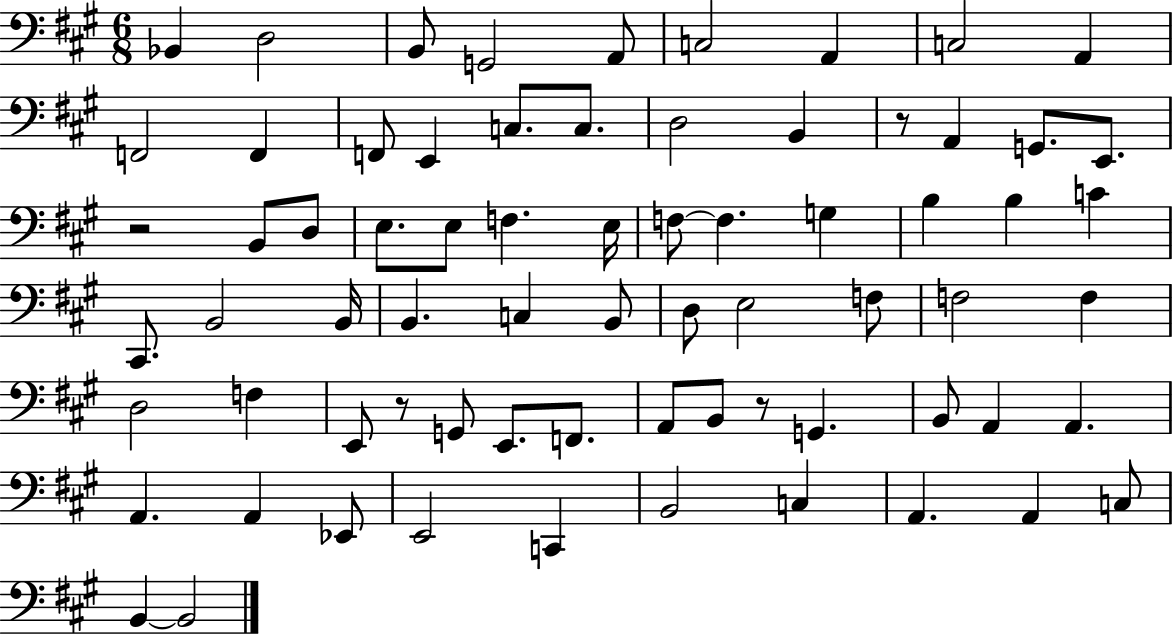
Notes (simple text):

Bb2/q D3/h B2/e G2/h A2/e C3/h A2/q C3/h A2/q F2/h F2/q F2/e E2/q C3/e. C3/e. D3/h B2/q R/e A2/q G2/e. E2/e. R/h B2/e D3/e E3/e. E3/e F3/q. E3/s F3/e F3/q. G3/q B3/q B3/q C4/q C#2/e. B2/h B2/s B2/q. C3/q B2/e D3/e E3/h F3/e F3/h F3/q D3/h F3/q E2/e R/e G2/e E2/e. F2/e. A2/e B2/e R/e G2/q. B2/e A2/q A2/q. A2/q. A2/q Eb2/e E2/h C2/q B2/h C3/q A2/q. A2/q C3/e B2/q B2/h